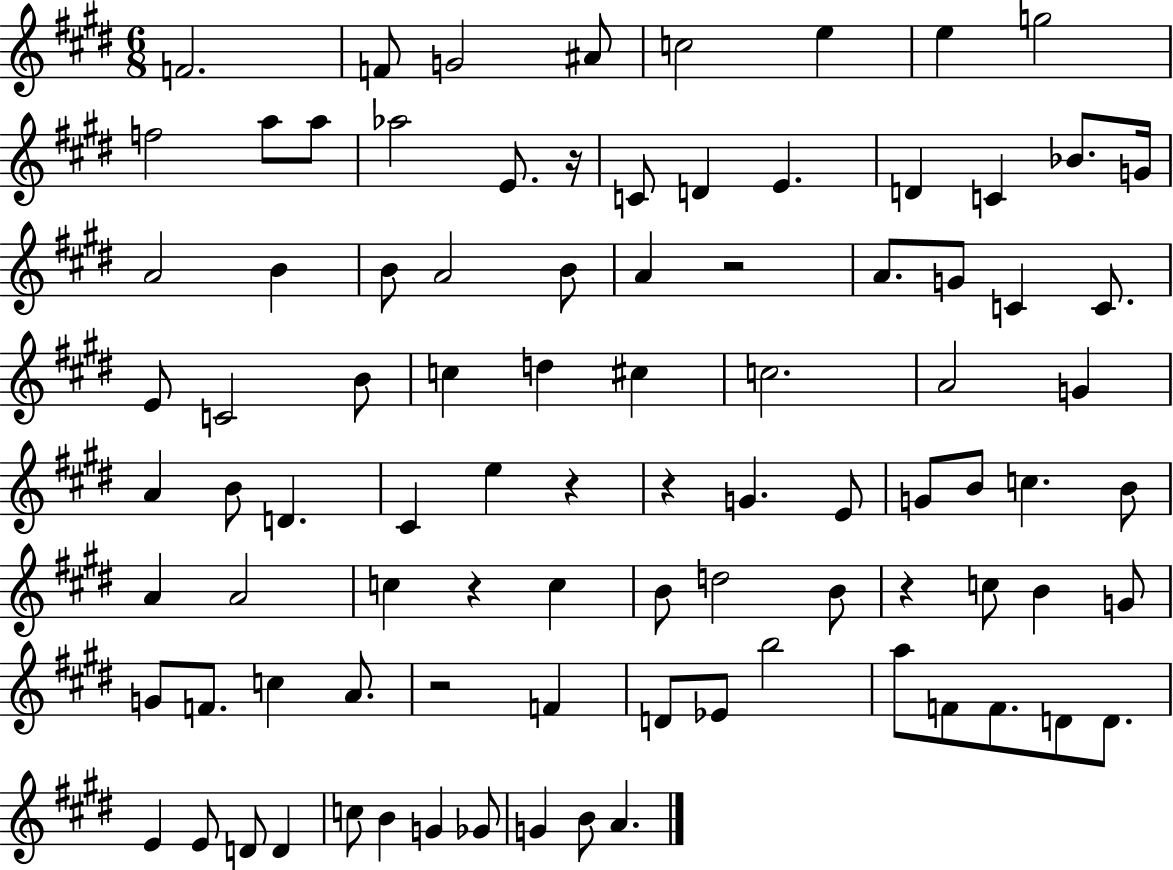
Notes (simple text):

F4/h. F4/e G4/h A#4/e C5/h E5/q E5/q G5/h F5/h A5/e A5/e Ab5/h E4/e. R/s C4/e D4/q E4/q. D4/q C4/q Bb4/e. G4/s A4/h B4/q B4/e A4/h B4/e A4/q R/h A4/e. G4/e C4/q C4/e. E4/e C4/h B4/e C5/q D5/q C#5/q C5/h. A4/h G4/q A4/q B4/e D4/q. C#4/q E5/q R/q R/q G4/q. E4/e G4/e B4/e C5/q. B4/e A4/q A4/h C5/q R/q C5/q B4/e D5/h B4/e R/q C5/e B4/q G4/e G4/e F4/e. C5/q A4/e. R/h F4/q D4/e Eb4/e B5/h A5/e F4/e F4/e. D4/e D4/e. E4/q E4/e D4/e D4/q C5/e B4/q G4/q Gb4/e G4/q B4/e A4/q.